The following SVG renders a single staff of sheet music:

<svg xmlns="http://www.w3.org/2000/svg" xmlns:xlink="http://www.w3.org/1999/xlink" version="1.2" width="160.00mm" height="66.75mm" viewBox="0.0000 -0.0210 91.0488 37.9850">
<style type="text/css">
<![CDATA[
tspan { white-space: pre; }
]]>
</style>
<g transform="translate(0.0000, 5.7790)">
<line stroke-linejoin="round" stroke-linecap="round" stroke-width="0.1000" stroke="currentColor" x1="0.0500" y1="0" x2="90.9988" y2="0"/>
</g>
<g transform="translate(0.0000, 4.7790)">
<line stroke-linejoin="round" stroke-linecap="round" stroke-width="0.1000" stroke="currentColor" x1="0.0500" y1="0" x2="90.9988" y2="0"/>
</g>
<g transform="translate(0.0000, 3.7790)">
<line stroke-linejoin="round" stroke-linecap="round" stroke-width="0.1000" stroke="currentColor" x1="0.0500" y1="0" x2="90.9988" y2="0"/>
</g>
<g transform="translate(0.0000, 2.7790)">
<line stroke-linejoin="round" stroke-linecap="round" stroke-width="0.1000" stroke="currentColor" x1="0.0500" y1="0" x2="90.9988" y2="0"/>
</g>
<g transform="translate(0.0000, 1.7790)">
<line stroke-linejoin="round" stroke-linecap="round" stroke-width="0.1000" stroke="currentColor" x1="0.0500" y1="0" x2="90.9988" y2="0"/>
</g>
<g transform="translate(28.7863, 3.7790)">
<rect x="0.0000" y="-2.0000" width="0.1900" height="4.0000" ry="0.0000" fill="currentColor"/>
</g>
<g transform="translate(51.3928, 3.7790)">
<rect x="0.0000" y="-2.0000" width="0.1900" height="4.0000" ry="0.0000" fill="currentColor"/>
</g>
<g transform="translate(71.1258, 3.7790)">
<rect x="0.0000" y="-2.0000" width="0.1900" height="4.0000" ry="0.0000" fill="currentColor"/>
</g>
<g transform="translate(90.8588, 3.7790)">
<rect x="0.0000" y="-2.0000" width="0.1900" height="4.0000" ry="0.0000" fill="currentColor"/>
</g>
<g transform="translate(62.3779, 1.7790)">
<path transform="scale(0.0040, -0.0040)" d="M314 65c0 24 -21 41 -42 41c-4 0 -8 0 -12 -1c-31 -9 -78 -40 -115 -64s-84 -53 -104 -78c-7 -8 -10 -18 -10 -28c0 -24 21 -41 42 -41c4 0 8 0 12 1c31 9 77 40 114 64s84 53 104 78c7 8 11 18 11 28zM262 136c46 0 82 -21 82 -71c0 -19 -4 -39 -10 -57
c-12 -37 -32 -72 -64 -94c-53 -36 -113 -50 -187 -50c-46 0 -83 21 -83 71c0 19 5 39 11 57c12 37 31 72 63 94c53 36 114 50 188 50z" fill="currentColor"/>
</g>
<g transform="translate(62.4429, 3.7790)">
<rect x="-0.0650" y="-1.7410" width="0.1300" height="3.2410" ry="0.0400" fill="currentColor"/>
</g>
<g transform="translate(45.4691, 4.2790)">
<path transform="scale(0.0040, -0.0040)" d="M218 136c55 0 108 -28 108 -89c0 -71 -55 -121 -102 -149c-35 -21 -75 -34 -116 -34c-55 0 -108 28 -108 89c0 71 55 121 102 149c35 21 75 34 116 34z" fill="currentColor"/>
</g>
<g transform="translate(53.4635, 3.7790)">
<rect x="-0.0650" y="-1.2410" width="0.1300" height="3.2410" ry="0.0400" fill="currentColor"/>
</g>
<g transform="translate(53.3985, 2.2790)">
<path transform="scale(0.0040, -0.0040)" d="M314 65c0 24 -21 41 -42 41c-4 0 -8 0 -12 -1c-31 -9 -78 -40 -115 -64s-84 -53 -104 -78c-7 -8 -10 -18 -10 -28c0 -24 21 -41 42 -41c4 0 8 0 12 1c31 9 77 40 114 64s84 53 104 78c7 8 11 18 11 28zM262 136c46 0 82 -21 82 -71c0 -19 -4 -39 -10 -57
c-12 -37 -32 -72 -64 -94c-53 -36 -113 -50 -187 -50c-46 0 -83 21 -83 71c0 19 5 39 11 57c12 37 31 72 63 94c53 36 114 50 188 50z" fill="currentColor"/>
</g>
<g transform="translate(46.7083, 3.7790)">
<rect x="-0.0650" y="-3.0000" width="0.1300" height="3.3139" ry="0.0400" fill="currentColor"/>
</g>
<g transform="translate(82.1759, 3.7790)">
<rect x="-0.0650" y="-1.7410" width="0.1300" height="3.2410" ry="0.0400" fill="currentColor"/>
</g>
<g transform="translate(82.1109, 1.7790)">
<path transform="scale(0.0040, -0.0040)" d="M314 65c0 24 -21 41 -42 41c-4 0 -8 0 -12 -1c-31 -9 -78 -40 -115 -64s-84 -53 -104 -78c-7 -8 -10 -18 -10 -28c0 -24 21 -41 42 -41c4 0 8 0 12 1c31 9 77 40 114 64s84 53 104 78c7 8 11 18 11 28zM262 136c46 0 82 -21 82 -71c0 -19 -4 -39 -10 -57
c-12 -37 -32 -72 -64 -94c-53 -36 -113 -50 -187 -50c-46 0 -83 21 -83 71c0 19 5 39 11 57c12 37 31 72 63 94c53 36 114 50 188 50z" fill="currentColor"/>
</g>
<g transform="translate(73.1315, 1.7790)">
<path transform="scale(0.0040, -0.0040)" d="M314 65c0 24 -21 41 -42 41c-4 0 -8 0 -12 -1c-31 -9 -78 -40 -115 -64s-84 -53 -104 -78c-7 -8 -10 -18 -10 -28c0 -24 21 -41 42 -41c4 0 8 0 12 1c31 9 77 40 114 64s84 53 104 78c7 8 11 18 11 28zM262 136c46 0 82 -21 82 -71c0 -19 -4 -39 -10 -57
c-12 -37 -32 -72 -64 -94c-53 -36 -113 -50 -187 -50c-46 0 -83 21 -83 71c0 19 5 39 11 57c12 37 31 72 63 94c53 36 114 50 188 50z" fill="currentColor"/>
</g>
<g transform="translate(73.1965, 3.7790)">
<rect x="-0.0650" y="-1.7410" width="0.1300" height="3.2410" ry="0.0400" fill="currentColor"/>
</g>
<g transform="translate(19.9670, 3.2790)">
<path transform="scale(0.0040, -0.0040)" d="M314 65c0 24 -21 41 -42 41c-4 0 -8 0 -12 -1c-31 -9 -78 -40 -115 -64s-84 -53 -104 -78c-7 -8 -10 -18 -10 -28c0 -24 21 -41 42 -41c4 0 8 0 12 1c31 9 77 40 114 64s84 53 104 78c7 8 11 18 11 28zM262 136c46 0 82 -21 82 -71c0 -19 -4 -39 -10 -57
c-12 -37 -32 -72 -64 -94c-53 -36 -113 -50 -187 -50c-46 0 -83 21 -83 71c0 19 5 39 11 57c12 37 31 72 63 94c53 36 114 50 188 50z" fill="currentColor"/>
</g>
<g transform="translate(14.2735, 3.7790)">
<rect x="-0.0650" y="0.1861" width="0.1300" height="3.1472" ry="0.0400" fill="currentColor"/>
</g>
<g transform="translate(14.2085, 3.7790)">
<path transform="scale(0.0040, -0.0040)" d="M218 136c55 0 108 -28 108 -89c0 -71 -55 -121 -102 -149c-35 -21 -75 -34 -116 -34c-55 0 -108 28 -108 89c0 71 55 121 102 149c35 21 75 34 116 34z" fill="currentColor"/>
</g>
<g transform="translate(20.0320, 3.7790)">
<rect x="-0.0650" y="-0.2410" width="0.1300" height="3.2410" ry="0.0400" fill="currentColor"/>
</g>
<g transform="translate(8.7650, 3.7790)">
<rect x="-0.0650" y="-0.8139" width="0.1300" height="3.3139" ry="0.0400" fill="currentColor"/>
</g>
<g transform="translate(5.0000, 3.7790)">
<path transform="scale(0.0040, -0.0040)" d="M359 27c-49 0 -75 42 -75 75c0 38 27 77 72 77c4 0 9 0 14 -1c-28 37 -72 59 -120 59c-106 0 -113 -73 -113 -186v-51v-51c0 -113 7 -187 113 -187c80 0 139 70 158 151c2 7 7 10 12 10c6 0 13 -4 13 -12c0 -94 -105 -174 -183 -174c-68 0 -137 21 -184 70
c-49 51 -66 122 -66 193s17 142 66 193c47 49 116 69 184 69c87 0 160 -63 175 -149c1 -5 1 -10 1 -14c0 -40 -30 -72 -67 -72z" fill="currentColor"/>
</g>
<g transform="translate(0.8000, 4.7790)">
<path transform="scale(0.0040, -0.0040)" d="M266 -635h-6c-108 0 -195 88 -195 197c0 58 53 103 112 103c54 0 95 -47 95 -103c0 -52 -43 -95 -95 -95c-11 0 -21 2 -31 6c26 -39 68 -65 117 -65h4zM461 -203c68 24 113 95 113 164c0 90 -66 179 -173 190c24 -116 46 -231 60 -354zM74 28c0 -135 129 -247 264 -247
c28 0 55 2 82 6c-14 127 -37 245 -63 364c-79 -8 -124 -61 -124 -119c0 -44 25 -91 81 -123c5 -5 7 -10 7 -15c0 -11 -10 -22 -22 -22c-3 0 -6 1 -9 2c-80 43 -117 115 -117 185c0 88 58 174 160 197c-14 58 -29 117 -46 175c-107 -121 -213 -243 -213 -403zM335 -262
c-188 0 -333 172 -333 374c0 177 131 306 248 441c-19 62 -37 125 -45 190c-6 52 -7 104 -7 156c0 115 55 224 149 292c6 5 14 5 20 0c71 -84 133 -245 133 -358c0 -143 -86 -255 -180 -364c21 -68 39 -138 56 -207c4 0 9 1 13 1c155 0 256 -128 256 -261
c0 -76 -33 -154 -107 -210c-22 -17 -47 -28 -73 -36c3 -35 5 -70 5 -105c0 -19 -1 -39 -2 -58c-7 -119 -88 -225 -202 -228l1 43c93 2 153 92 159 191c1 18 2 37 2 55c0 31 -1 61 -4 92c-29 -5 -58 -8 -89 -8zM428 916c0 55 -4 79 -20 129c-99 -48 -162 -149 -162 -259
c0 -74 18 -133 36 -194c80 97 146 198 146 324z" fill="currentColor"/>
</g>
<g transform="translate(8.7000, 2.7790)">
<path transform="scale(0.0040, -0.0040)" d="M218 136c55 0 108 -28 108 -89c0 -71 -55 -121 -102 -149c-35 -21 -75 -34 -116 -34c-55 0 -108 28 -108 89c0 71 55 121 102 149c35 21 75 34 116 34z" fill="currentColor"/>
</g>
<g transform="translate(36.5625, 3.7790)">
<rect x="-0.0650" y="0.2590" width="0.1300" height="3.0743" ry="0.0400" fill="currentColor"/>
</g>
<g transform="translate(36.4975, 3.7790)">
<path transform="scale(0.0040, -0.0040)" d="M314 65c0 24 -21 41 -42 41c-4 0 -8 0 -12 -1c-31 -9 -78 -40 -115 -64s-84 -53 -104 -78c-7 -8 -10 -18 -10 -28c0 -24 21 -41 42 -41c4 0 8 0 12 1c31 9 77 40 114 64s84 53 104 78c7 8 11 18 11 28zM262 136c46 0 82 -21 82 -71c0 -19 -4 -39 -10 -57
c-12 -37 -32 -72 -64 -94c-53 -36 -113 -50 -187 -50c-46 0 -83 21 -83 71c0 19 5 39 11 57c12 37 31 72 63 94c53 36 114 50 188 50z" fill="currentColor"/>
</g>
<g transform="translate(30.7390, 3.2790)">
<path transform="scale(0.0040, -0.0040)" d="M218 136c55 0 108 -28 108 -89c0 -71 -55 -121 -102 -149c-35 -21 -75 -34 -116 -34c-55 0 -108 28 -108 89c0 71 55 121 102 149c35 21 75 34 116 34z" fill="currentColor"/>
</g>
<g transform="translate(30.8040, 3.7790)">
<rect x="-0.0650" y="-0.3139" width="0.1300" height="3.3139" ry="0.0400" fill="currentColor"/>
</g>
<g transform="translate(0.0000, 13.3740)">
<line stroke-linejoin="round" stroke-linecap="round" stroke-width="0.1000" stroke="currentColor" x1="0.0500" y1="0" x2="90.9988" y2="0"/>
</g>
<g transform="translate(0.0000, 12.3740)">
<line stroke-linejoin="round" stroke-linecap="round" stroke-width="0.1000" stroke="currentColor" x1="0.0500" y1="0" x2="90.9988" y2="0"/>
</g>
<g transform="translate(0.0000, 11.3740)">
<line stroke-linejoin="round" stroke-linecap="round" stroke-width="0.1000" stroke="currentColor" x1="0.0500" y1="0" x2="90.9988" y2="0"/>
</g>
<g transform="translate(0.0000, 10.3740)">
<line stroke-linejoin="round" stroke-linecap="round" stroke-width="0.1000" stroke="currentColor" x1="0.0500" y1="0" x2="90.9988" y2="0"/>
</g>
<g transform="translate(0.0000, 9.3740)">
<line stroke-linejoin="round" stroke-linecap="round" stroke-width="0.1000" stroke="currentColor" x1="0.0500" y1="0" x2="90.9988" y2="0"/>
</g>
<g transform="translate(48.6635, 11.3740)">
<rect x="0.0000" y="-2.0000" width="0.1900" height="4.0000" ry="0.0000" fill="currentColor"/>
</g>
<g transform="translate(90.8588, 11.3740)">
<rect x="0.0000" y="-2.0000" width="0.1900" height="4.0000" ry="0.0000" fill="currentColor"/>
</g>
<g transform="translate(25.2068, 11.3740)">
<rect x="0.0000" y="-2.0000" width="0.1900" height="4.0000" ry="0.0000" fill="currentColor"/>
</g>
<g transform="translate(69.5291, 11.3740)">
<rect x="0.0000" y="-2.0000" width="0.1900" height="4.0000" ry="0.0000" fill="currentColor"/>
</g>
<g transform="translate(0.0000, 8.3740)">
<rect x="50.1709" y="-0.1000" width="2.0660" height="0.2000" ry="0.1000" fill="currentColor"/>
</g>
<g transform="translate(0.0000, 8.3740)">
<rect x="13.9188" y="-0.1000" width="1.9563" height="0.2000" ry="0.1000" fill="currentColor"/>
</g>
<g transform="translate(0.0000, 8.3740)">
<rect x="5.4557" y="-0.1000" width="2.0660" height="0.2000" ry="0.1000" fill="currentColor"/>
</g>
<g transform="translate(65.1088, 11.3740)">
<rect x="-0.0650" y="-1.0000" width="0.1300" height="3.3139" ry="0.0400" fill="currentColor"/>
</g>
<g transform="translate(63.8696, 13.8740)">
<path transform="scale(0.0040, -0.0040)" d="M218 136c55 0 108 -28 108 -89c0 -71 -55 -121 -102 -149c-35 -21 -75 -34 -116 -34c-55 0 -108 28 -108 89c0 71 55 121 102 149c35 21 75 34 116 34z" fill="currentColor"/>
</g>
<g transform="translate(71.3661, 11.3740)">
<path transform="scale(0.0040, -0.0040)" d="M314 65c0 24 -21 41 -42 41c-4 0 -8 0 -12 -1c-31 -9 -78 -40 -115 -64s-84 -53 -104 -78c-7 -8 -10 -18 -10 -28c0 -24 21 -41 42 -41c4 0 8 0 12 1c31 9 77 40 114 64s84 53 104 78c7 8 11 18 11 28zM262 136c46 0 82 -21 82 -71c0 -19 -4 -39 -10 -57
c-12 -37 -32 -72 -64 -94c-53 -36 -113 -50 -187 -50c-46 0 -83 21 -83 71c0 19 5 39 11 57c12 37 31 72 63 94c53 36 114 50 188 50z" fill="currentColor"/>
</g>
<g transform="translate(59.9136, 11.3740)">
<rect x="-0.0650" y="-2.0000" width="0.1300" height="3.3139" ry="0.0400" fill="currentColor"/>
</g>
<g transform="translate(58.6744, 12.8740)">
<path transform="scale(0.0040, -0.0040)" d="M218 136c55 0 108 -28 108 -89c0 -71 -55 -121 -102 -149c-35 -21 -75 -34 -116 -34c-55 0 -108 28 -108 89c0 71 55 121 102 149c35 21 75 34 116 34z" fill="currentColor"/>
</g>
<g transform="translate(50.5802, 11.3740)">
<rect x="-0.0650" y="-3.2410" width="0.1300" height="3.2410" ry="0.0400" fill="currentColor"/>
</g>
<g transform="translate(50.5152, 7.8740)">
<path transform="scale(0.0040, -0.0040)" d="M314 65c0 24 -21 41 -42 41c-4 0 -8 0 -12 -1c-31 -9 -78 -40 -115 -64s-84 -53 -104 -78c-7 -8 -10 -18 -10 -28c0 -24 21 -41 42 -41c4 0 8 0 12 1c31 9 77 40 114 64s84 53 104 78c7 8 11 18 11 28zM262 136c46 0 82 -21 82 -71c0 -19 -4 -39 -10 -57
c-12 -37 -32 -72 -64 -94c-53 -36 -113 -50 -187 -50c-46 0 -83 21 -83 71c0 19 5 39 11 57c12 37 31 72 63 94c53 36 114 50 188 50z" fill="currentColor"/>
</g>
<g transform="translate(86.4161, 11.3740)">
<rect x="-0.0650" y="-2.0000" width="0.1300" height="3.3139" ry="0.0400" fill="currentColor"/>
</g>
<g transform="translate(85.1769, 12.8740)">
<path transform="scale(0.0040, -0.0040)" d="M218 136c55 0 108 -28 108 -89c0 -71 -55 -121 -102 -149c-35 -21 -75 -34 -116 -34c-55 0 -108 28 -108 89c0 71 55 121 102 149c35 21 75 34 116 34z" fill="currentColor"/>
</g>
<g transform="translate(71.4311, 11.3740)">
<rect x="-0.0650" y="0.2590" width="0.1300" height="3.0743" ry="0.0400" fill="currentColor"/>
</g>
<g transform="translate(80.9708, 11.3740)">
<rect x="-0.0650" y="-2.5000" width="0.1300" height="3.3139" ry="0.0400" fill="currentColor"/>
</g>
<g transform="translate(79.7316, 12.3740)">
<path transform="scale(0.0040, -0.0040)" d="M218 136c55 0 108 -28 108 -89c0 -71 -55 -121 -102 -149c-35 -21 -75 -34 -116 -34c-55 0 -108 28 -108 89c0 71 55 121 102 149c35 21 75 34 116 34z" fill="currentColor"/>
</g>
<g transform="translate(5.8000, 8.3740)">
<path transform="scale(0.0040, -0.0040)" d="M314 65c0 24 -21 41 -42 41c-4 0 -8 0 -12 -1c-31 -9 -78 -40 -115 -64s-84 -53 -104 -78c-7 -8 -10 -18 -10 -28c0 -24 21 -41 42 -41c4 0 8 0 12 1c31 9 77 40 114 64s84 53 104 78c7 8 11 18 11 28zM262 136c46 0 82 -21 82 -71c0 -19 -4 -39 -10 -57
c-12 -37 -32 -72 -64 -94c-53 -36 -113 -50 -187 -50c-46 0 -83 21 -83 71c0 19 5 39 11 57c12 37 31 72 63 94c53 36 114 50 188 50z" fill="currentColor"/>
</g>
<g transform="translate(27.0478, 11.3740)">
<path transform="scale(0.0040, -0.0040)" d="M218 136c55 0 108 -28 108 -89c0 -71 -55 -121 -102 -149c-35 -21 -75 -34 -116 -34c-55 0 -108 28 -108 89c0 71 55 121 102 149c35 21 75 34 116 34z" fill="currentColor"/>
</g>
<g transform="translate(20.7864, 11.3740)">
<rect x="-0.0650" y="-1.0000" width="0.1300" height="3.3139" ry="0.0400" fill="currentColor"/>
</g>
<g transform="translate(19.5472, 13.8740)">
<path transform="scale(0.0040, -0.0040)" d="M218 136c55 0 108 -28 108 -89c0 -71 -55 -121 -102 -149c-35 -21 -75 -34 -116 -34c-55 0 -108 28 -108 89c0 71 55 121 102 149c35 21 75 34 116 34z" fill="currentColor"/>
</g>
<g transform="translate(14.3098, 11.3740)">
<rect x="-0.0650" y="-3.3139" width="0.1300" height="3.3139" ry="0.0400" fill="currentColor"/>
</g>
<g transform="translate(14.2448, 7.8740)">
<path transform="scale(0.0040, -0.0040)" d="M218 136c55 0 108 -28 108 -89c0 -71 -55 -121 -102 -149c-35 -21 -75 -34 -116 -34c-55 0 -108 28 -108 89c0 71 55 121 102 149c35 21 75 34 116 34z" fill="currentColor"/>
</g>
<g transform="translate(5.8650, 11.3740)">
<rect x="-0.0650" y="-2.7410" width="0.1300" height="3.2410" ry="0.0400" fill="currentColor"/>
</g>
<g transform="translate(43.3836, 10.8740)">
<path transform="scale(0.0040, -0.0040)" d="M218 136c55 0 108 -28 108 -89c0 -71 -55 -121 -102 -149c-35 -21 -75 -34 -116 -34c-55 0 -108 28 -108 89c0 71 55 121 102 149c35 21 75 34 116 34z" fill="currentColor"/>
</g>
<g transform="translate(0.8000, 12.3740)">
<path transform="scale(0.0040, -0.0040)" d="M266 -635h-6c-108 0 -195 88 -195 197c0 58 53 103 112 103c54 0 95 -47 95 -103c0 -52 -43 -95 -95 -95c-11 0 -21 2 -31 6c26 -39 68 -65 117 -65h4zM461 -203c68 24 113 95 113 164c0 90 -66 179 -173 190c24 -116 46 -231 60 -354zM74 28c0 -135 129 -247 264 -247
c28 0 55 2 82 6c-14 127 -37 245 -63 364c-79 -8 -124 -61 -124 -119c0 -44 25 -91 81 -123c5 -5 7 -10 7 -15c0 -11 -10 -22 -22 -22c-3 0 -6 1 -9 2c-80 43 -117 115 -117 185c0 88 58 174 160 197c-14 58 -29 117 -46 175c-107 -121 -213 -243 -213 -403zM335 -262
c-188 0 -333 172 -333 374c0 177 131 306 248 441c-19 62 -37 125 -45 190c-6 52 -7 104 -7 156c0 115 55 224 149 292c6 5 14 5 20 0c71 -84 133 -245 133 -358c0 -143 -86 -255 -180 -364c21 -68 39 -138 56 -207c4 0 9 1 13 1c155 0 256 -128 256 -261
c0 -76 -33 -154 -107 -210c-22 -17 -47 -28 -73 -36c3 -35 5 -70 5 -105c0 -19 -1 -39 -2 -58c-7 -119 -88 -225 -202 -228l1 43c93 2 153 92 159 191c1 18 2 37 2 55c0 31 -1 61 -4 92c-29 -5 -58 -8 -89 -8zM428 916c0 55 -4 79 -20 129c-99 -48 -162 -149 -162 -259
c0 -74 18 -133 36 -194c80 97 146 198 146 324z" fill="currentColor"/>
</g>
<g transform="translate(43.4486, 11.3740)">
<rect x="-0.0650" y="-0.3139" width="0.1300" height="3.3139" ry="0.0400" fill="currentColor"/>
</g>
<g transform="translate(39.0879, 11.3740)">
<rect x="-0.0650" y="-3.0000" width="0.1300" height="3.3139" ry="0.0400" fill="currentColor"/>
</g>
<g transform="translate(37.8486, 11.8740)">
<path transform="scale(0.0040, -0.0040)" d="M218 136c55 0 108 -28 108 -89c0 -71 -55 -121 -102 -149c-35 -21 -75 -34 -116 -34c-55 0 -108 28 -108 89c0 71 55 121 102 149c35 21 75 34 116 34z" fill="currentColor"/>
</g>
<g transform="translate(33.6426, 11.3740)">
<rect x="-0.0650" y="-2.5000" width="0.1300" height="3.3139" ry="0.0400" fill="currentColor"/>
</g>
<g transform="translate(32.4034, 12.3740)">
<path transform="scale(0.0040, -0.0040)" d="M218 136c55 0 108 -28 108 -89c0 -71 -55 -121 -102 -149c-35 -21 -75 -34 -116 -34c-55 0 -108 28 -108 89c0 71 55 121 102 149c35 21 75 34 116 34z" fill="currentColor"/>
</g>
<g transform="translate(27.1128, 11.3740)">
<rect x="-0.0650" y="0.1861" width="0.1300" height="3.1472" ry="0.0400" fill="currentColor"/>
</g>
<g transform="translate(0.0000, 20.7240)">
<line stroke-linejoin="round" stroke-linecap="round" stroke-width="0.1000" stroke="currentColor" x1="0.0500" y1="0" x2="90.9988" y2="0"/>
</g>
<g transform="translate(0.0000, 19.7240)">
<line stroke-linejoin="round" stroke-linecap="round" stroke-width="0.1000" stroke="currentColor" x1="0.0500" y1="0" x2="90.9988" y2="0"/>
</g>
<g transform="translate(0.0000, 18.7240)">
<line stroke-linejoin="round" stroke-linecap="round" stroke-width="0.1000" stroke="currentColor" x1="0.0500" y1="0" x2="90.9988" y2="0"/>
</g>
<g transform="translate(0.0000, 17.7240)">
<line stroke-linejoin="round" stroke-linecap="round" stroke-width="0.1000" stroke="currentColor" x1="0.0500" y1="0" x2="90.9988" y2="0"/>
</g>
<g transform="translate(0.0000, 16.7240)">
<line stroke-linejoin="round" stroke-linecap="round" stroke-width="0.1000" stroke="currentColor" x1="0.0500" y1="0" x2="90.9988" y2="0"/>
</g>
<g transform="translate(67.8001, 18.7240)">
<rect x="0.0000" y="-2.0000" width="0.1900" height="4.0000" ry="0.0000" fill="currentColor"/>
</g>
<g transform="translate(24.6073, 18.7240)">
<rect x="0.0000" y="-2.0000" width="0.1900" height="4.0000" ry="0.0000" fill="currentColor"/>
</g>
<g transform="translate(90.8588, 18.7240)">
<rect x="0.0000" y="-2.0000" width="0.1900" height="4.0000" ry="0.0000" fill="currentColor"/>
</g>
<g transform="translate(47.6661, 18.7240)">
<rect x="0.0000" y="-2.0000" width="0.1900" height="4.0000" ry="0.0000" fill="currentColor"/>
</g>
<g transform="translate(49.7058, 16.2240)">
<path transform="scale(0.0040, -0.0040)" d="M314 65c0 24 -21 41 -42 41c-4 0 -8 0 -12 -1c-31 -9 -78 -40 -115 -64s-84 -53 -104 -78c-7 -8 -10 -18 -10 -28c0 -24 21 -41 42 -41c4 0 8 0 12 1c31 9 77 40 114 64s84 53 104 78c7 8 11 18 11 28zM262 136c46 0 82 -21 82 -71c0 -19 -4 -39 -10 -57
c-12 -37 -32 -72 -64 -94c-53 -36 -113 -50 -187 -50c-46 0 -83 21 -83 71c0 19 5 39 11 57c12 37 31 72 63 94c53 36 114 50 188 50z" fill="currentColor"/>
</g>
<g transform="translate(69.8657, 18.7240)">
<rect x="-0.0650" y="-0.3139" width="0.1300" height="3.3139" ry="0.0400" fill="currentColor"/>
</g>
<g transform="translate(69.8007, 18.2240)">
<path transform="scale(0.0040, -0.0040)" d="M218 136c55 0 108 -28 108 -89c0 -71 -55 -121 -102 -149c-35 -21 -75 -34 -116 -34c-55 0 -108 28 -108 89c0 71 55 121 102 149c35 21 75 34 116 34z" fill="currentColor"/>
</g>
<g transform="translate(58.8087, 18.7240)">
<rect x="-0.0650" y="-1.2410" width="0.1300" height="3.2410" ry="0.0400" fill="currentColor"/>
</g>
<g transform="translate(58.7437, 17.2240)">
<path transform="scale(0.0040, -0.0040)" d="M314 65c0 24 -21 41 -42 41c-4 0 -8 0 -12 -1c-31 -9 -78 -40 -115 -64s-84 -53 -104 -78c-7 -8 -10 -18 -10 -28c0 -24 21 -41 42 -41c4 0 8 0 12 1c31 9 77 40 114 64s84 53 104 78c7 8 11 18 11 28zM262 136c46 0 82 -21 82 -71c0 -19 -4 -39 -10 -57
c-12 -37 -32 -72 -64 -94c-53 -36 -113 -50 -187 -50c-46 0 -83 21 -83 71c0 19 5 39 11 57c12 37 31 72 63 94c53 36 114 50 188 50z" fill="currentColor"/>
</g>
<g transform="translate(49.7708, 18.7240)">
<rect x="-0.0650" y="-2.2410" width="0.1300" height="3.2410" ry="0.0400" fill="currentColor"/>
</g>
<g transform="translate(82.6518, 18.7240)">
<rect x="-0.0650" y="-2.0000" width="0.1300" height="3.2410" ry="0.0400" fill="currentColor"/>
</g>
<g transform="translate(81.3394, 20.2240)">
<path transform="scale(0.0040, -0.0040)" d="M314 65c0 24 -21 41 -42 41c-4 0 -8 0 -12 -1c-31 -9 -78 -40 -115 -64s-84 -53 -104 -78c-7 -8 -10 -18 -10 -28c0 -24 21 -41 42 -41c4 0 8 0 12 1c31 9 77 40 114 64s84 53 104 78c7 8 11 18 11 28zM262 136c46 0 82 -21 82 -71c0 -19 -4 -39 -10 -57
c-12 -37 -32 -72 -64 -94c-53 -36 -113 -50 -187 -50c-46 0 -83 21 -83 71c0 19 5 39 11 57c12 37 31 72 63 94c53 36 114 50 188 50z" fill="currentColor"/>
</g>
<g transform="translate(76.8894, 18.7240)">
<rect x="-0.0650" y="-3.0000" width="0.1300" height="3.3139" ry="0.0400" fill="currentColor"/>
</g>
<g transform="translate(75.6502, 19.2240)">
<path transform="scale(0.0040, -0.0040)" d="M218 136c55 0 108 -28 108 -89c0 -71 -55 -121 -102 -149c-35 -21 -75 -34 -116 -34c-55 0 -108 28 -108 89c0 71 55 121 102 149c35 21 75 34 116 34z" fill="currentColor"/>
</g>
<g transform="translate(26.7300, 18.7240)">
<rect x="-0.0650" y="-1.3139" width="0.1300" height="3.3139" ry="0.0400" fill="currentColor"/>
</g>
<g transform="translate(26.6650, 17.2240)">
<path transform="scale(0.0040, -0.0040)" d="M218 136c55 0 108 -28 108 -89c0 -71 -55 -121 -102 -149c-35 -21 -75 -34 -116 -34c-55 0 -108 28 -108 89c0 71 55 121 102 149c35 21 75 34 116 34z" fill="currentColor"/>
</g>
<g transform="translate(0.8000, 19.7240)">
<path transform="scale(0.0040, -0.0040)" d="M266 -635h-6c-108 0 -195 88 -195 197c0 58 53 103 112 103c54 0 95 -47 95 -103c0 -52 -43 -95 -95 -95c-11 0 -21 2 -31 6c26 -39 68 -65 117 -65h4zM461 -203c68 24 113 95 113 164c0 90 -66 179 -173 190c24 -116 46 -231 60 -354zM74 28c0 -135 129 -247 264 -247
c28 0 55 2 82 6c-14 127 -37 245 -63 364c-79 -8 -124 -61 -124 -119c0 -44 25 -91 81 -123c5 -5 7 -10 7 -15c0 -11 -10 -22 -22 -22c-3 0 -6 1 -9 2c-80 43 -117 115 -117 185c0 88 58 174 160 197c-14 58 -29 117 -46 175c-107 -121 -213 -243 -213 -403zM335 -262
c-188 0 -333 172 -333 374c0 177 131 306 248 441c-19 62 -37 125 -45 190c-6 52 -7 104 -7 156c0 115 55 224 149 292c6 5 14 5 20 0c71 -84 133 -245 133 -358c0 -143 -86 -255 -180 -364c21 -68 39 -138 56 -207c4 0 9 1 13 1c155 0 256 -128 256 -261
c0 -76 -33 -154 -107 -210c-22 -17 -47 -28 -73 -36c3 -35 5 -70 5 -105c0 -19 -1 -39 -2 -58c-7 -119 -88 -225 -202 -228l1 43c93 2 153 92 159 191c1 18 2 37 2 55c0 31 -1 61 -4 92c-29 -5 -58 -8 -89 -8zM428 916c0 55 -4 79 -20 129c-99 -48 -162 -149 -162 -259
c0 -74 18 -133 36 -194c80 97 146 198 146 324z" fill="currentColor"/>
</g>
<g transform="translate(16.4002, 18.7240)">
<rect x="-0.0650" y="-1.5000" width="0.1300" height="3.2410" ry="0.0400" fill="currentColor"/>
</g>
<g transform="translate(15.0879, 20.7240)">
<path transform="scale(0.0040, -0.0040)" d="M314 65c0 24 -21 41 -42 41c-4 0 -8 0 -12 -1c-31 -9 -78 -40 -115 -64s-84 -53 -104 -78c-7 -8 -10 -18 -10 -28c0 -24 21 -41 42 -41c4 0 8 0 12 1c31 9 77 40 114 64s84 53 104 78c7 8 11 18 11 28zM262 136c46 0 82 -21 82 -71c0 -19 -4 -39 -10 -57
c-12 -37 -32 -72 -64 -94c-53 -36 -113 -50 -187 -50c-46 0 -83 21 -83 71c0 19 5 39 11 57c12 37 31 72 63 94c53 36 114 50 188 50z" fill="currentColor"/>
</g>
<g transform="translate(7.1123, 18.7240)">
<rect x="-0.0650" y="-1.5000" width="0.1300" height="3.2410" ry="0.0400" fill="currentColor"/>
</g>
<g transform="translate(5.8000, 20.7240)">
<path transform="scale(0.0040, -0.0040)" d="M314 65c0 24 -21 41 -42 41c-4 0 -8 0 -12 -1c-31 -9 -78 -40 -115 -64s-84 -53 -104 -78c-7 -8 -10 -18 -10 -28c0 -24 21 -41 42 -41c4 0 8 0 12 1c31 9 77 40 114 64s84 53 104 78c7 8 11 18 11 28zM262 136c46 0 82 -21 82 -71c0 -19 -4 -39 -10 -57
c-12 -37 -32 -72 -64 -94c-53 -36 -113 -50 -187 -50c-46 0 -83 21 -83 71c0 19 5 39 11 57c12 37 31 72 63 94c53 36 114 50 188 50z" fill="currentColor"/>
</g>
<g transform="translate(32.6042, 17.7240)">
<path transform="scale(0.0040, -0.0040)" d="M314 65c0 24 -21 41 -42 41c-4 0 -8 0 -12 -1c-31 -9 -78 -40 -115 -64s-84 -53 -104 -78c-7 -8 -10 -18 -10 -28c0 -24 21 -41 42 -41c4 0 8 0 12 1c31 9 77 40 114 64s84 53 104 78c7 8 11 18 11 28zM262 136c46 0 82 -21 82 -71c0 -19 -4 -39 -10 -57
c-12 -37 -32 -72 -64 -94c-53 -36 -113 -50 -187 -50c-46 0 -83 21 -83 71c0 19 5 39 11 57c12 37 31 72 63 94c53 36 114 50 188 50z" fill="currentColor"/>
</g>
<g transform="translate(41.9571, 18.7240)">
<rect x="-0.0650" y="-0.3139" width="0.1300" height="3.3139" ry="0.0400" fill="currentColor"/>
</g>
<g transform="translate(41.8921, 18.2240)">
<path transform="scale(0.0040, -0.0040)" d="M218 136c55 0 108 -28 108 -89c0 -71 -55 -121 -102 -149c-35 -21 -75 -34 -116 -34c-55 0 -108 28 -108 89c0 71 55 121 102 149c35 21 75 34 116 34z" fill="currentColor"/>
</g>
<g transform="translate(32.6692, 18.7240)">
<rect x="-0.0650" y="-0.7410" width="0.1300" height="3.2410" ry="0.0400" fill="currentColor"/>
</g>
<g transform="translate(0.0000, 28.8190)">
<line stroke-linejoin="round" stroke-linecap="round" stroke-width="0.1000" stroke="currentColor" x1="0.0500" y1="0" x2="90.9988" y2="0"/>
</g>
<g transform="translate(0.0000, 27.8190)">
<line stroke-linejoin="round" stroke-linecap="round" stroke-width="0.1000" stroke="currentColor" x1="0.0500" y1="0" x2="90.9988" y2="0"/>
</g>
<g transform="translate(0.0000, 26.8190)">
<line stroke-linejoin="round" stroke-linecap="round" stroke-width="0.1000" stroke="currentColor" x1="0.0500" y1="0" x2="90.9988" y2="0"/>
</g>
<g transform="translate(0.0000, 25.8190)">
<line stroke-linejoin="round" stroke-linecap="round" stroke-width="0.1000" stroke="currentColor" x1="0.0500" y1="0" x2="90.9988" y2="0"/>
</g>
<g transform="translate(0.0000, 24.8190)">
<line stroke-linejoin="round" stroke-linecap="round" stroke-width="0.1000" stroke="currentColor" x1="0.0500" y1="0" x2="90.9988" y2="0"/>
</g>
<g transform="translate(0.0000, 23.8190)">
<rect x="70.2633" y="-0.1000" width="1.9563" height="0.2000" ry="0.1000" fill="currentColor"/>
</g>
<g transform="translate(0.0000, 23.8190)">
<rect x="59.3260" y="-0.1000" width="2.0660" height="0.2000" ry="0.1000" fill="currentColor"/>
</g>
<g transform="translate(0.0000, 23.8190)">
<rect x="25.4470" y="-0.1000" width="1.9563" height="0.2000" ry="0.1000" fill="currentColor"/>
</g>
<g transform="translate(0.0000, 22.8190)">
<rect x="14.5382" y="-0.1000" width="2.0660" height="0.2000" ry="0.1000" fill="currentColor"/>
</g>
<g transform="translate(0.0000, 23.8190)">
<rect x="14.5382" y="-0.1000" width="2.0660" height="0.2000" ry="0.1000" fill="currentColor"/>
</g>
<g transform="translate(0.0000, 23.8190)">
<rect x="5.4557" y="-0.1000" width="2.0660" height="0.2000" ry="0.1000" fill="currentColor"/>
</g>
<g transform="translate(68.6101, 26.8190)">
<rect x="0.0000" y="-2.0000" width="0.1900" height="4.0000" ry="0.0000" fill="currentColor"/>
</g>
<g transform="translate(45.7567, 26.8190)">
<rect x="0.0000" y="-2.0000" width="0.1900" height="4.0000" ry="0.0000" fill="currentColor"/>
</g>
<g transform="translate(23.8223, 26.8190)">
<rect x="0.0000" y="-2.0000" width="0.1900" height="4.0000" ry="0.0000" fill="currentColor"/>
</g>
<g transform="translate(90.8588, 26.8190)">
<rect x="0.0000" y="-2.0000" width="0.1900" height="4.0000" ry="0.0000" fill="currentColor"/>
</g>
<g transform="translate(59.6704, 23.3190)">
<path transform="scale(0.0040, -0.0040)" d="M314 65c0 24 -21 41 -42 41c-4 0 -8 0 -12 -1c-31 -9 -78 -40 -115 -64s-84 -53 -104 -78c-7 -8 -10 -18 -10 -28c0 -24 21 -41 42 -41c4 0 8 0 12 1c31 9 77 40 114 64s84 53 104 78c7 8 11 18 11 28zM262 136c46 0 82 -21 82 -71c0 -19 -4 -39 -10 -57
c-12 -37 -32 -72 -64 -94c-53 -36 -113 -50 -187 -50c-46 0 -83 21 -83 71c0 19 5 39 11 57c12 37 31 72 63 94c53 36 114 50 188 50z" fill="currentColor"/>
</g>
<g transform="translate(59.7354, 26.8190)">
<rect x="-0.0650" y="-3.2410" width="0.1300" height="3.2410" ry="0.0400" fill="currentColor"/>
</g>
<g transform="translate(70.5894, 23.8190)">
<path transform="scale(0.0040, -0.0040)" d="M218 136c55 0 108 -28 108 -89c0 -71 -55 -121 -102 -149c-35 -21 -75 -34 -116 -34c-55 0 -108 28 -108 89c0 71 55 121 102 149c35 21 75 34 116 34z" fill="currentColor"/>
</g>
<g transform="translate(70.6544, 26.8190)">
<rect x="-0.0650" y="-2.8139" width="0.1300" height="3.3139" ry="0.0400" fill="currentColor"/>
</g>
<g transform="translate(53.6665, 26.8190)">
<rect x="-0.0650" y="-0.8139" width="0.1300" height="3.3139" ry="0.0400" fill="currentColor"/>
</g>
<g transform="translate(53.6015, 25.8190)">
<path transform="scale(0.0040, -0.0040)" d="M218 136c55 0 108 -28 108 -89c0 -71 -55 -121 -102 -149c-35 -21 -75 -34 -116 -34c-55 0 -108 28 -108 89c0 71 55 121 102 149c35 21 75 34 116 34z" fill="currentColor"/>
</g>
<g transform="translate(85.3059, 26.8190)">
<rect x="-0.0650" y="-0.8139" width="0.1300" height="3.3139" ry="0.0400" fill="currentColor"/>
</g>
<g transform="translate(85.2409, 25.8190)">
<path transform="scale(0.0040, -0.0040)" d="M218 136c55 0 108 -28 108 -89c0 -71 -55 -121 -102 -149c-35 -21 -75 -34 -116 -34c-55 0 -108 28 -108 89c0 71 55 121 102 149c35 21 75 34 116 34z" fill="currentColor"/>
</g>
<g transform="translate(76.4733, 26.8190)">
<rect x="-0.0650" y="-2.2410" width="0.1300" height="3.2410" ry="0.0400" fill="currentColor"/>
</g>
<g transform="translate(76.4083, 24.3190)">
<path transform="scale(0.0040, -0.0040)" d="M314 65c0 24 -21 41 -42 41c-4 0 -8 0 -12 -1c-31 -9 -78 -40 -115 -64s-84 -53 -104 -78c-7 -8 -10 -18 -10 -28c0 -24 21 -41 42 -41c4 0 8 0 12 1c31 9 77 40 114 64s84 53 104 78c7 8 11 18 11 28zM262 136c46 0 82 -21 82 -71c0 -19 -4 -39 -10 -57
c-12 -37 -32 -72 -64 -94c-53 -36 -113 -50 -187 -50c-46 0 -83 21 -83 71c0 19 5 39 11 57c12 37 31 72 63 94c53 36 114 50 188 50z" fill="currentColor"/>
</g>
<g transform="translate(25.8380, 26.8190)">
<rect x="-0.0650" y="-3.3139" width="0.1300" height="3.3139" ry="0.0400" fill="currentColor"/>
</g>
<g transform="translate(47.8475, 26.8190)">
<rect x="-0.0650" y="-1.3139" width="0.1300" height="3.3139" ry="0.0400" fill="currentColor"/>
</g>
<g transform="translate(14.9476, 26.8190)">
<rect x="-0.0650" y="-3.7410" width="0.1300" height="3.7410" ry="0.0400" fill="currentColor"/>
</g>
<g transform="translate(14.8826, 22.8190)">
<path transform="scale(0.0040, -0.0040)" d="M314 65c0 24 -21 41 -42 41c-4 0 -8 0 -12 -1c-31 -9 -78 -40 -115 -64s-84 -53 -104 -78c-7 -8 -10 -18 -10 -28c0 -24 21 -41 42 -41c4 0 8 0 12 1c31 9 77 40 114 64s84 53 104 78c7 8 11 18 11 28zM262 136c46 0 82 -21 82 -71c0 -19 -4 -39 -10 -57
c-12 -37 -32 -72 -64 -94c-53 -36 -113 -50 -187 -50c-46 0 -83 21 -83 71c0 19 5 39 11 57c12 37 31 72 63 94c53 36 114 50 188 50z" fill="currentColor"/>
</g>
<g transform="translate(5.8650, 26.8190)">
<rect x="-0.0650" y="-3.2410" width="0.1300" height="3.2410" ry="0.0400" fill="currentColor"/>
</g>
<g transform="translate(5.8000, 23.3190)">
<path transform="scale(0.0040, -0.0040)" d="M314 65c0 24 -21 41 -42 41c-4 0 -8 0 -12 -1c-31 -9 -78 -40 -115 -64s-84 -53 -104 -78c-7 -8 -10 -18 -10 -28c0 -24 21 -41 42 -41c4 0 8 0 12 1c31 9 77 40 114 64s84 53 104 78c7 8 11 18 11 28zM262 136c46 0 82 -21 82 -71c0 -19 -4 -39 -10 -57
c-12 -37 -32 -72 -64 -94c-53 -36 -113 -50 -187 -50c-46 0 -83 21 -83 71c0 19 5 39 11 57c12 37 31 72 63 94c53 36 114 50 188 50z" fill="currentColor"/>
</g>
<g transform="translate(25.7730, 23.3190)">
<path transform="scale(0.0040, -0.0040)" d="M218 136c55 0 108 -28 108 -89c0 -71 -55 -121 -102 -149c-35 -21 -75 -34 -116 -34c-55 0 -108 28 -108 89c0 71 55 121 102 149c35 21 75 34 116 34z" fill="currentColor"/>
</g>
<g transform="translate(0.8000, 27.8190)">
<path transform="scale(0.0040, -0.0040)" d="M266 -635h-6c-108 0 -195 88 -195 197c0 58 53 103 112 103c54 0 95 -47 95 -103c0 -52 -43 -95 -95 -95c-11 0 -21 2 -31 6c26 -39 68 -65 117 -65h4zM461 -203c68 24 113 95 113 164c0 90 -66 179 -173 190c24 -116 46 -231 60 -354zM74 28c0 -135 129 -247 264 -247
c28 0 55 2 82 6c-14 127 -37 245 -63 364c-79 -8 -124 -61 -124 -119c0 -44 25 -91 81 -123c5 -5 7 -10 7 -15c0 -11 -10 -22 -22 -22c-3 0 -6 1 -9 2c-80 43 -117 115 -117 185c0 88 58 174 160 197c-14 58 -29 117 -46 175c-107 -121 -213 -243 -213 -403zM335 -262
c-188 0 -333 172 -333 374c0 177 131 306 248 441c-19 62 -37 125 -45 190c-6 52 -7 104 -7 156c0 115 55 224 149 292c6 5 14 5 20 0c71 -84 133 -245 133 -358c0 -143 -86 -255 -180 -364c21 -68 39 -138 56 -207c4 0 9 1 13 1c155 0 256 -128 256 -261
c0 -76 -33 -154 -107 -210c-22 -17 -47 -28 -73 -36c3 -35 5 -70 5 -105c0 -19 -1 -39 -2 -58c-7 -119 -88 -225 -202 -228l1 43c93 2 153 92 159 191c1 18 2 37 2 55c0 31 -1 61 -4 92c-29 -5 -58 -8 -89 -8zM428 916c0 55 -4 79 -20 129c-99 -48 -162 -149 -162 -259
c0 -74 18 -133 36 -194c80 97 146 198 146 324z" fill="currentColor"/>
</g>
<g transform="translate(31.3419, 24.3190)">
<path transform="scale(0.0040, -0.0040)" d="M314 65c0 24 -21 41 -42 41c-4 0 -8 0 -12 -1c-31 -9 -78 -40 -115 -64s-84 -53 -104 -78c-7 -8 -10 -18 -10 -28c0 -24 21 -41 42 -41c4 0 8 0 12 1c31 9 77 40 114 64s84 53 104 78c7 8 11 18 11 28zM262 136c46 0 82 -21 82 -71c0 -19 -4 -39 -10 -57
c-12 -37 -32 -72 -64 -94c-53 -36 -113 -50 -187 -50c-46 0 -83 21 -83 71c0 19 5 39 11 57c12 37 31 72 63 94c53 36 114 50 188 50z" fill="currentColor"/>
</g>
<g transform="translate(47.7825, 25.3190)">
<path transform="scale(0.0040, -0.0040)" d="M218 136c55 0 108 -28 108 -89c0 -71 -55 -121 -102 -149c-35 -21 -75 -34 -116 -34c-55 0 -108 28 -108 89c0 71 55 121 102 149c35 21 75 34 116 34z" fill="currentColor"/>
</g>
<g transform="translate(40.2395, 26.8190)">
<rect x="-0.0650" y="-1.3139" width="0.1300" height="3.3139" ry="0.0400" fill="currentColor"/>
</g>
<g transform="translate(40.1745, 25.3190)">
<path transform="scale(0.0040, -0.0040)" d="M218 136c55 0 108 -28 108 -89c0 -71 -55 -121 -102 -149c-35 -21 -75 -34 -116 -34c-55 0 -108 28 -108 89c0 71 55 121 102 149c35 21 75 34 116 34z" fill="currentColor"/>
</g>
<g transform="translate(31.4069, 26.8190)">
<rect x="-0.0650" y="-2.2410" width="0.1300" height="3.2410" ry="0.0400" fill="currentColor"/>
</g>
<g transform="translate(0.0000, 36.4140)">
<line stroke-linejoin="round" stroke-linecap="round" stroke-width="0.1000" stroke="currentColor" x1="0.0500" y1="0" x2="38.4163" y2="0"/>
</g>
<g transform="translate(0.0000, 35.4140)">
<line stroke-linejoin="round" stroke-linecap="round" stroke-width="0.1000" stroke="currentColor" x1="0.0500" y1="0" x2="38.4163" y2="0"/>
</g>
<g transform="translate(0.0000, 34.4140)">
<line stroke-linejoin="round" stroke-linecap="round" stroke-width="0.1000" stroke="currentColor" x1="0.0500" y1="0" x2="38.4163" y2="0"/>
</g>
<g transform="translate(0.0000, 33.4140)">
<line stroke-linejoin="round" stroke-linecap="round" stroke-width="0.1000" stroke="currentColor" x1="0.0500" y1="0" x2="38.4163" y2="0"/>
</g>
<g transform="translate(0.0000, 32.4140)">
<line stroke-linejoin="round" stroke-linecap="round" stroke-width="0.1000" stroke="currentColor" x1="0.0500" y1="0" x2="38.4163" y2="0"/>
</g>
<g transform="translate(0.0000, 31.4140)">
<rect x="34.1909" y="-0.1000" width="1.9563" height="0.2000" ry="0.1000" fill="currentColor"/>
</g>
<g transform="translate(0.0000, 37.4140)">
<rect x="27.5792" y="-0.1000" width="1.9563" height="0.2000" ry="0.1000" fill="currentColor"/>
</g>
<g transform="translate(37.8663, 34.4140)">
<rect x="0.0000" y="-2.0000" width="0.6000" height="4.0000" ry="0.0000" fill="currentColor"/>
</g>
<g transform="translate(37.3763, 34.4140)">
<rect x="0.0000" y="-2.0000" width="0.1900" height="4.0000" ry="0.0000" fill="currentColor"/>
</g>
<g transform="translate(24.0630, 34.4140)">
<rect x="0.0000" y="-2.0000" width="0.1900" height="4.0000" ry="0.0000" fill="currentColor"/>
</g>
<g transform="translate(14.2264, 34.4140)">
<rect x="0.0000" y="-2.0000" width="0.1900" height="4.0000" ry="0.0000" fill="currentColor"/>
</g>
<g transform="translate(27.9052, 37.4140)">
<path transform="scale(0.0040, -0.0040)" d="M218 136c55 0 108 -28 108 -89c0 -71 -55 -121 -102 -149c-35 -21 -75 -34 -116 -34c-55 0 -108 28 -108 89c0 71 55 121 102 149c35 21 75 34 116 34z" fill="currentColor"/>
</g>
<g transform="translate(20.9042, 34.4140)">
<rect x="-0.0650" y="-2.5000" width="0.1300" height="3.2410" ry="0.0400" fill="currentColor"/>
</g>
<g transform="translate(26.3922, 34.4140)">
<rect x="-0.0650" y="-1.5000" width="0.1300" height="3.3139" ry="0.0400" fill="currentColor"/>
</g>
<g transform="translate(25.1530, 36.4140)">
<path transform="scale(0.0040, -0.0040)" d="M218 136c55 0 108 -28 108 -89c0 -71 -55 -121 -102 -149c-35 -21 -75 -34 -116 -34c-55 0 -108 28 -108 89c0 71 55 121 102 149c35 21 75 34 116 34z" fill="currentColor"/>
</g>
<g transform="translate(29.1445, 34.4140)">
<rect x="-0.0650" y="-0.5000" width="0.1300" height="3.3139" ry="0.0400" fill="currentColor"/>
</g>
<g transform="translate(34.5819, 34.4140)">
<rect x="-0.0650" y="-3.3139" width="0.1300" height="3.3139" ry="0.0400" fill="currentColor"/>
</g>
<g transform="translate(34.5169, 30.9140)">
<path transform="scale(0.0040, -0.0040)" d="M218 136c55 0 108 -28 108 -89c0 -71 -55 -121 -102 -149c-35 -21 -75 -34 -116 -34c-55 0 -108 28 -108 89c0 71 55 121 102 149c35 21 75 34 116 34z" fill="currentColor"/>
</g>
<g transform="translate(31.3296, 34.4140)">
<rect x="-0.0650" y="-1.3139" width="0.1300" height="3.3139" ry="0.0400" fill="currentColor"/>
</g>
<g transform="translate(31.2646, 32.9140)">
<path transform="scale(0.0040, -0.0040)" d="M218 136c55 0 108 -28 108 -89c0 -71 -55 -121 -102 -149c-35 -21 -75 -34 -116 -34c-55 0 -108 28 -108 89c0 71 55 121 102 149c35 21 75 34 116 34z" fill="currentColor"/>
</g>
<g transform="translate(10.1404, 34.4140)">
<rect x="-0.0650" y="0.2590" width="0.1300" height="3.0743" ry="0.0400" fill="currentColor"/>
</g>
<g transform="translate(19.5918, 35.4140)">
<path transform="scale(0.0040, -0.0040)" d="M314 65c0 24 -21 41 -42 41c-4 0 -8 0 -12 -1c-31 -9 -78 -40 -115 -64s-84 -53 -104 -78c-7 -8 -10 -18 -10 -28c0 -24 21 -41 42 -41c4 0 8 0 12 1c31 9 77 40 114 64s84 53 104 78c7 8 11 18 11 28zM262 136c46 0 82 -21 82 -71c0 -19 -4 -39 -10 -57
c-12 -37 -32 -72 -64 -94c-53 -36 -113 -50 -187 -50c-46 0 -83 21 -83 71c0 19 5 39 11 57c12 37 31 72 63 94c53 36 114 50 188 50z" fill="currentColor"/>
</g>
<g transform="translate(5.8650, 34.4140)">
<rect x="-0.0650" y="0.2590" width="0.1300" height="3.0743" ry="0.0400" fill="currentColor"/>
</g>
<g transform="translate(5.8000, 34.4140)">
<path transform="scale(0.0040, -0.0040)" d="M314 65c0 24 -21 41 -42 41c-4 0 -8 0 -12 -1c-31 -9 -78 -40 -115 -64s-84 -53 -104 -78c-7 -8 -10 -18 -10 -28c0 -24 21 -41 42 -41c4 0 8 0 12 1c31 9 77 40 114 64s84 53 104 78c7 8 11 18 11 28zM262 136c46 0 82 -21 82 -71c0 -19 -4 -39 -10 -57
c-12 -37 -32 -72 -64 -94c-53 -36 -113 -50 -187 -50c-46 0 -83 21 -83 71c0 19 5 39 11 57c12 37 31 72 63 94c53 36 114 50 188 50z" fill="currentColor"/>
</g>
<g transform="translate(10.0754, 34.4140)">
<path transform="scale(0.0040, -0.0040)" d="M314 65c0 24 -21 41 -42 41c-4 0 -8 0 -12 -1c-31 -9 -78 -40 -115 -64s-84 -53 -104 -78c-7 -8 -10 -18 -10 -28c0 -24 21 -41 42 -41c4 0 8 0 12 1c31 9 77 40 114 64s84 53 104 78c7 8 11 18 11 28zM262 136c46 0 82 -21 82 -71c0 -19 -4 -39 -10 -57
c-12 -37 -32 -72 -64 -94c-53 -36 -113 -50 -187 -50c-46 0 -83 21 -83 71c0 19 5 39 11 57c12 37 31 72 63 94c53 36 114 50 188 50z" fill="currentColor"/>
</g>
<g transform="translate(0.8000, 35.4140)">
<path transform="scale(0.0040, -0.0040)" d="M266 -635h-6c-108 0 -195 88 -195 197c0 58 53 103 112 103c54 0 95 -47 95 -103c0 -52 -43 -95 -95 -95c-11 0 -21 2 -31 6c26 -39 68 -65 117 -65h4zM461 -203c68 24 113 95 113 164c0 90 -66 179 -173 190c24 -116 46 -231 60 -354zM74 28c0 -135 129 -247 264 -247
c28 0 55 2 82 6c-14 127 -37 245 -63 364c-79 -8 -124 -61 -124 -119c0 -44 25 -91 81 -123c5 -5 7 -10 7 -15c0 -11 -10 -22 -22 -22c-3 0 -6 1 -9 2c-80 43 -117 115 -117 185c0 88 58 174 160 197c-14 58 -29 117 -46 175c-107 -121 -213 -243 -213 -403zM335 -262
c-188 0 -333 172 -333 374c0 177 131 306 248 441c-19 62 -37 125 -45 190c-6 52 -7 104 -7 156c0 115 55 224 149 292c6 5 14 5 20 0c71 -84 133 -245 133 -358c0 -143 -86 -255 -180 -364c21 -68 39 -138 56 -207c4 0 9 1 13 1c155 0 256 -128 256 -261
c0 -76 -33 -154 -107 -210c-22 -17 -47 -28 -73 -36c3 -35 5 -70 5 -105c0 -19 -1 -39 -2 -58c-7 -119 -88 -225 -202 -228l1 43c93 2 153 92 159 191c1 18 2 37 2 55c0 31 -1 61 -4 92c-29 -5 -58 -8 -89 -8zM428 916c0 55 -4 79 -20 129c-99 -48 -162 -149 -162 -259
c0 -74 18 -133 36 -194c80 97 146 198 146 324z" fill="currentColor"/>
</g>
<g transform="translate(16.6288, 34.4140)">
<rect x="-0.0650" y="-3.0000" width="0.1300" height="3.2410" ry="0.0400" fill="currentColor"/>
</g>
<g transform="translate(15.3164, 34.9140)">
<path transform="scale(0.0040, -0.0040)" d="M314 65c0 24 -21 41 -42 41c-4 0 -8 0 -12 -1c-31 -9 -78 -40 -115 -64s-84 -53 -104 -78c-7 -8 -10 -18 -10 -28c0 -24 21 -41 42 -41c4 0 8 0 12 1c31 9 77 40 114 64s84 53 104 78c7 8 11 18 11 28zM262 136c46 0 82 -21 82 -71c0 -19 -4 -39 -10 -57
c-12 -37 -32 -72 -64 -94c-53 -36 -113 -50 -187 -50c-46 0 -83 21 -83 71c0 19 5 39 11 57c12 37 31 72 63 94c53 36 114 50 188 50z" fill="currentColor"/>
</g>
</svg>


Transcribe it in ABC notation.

X:1
T:
M:C
L:1/8
K:C
d2 B2 c4 | c2 B4 A2 | e4 f4 | f4 f4 |
a4 b2 D2 | B2 G2 A2 c2 | b4 F2 D2 | B4 G2 F2 |
E4 E4 | e2 d4 c2 | g4 e4 | c2 A2 F4 |
b4 c'4 | b2 g4 e2 | e2 d2 b4 | a2 g4 d2 |
B4 B4 | A4 G4 | E2 C2 e2 b2 |]